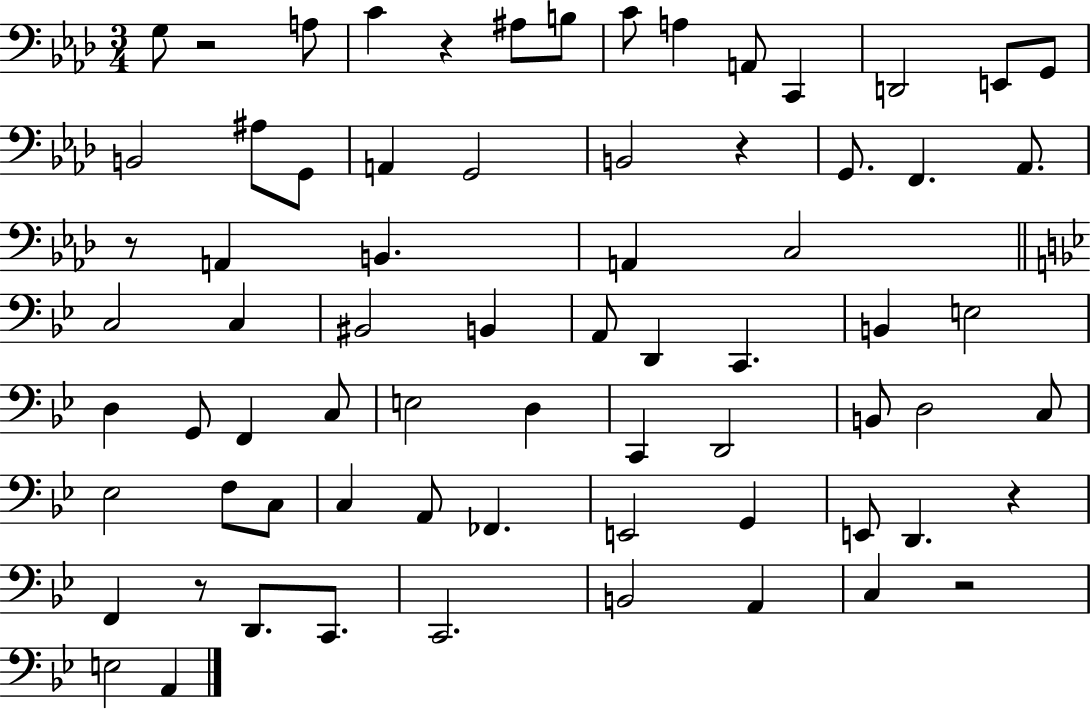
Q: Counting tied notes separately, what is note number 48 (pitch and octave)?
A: C3